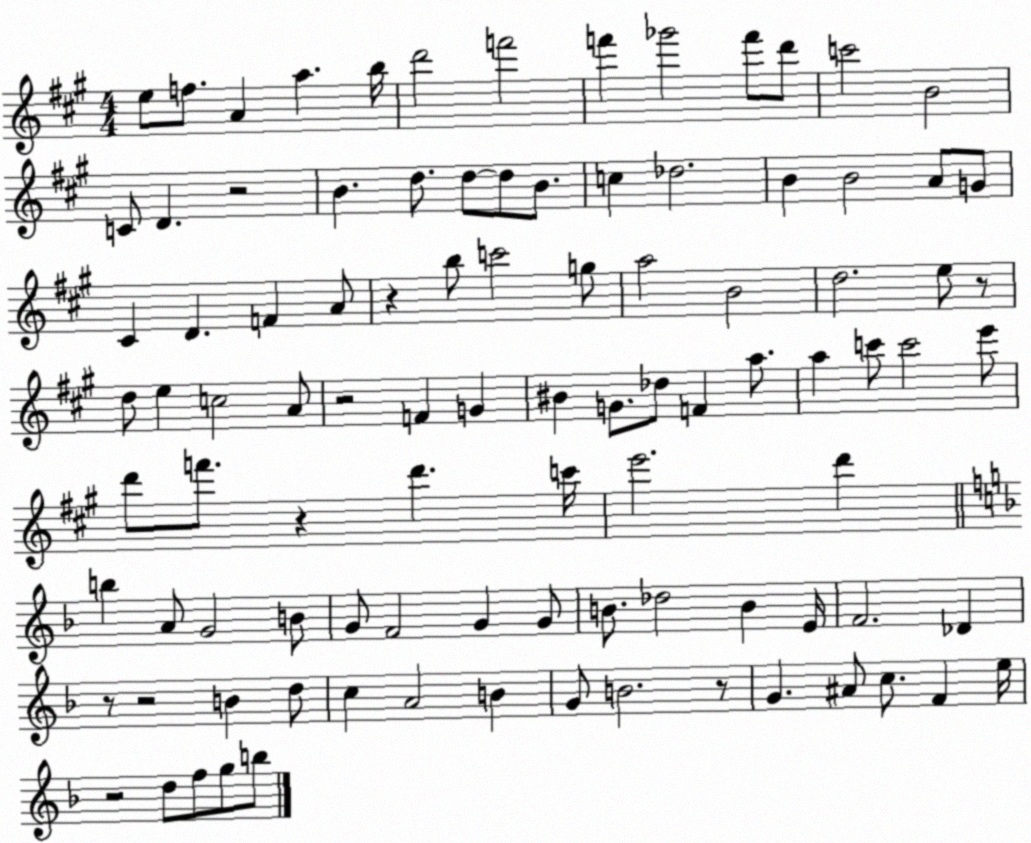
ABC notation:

X:1
T:
M:4/4
L:1/8
K:A
e =f3/2 A2 a3 b/2 | d'4 =f'4 | =f'2 _g'4 =f' d' | =c'4 B4 |
=C D3 z4 | B3 d3/2 d- d B3/2 | =c2 _d6 | B2 B4 A =G |
C2 D3 =F2 A | z2 b =c'4 =g | a4 B4 | d6 e z |
d e2 =c4 A | z4 =F2 =G2 | ^B2 =G3/2 _d =F2 a3/2 | a2 =c' =c'4 e' |
d' =f'3/2 z2 d'3 =c'/2 | e'6 d'2 ||
K:Dm
=b2 A G4 =B | G F4 G2 G | =B3/2 _d4 =B2 E/2 | F6 _D2 |
z z4 =B2 d | c2 A4 =B2 | G =B6 z | G3 ^A c3/2 F2 e/2 |
z4 d f g =b |]